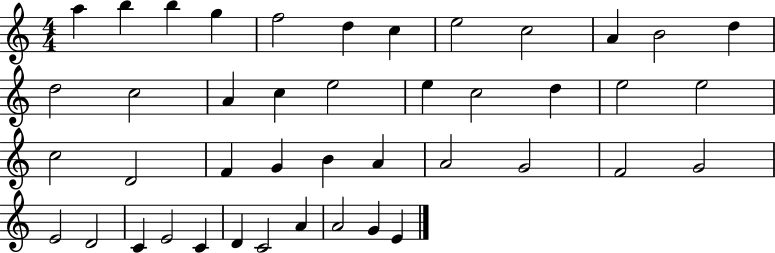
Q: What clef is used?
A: treble